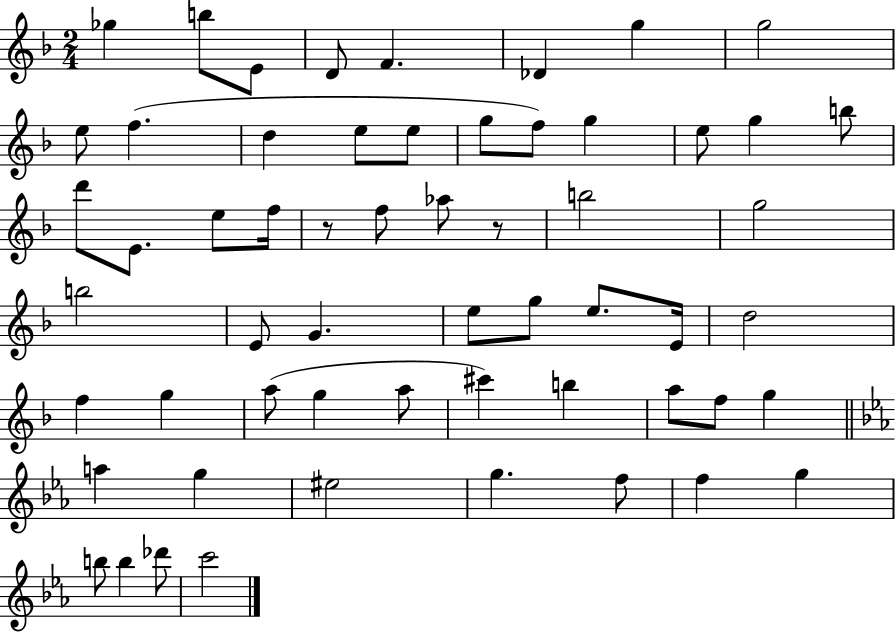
Gb5/q B5/e E4/e D4/e F4/q. Db4/q G5/q G5/h E5/e F5/q. D5/q E5/e E5/e G5/e F5/e G5/q E5/e G5/q B5/e D6/e E4/e. E5/e F5/s R/e F5/e Ab5/e R/e B5/h G5/h B5/h E4/e G4/q. E5/e G5/e E5/e. E4/s D5/h F5/q G5/q A5/e G5/q A5/e C#6/q B5/q A5/e F5/e G5/q A5/q G5/q E#5/h G5/q. F5/e F5/q G5/q B5/e B5/q Db6/e C6/h